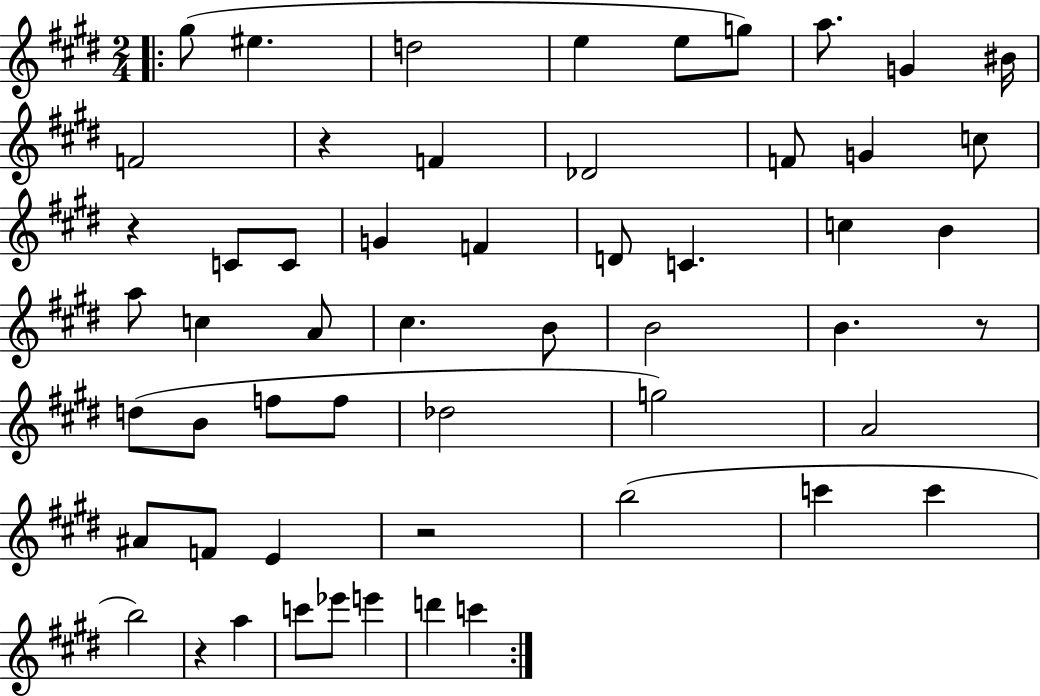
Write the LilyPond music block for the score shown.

{
  \clef treble
  \numericTimeSignature
  \time 2/4
  \key e \major
  \repeat volta 2 { \bar ".|:" gis''8( eis''4. | d''2 | e''4 e''8 g''8) | a''8. g'4 bis'16 | \break f'2 | r4 f'4 | des'2 | f'8 g'4 c''8 | \break r4 c'8 c'8 | g'4 f'4 | d'8 c'4. | c''4 b'4 | \break a''8 c''4 a'8 | cis''4. b'8 | b'2 | b'4. r8 | \break d''8( b'8 f''8 f''8 | des''2 | g''2) | a'2 | \break ais'8 f'8 e'4 | r2 | b''2( | c'''4 c'''4 | \break b''2) | r4 a''4 | c'''8 ees'''8 e'''4 | d'''4 c'''4 | \break }
}